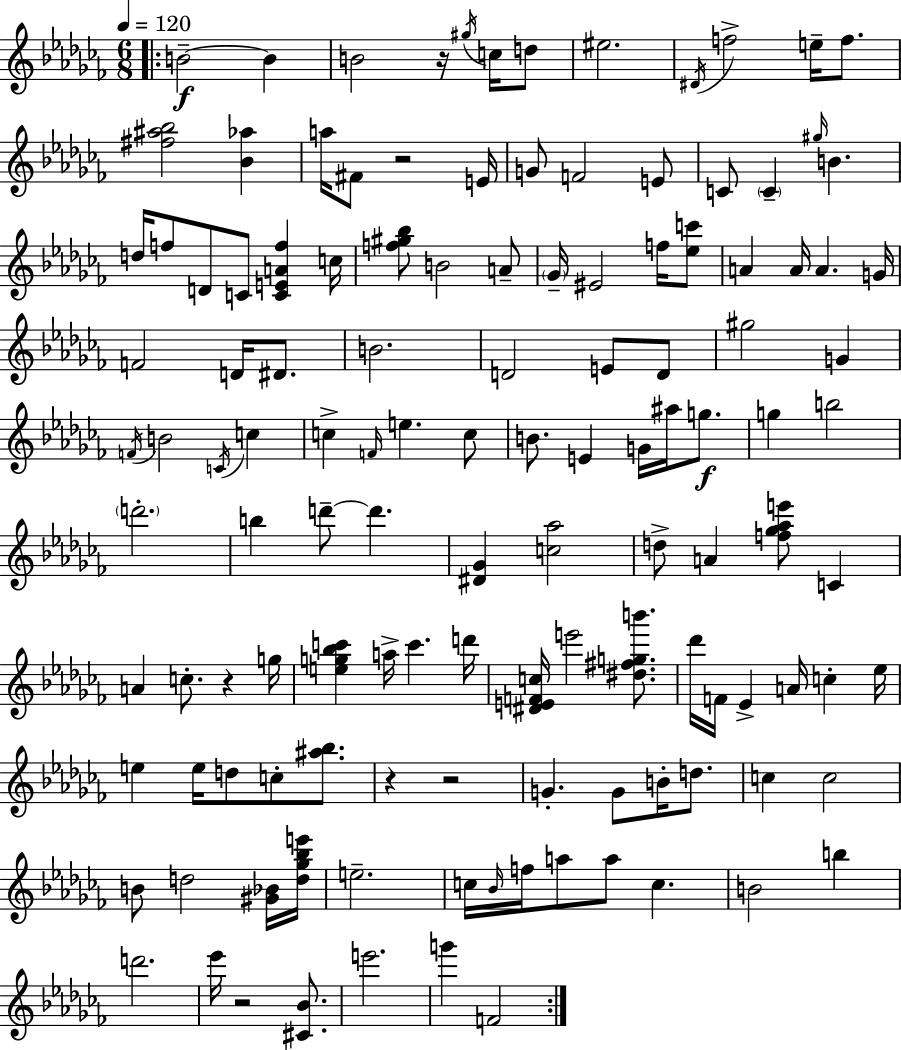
B4/h B4/q B4/h R/s {G#5/s} C5/s D5/e E#5/h. {D#4/s} F5/h E5/s F5/e. [F#5,A#5,Bb5]/h [Bb4,Ab5]/q A5/s F#4/e R/h E4/s G4/e F4/h E4/e C4/e C4/q {G#5/s} B4/q. D5/s F5/e D4/e C4/e [C4,E4,A4,F5]/q C5/s [F5,G#5,Bb5]/e B4/h A4/e Gb4/s E#4/h F5/s [Eb5,C6]/e A4/q A4/s A4/q. G4/s F4/h D4/s D#4/e. B4/h. D4/h E4/e D4/e G#5/h G4/q {F4/s} B4/h {C4/s} C5/q C5/q {F4/s} E5/q. C5/e B4/e. E4/q G4/s A#5/s G5/e. G5/q B5/h D6/h. B5/q D6/e D6/q. [D#4,Gb4]/q [C5,Ab5]/h D5/e A4/q [F5,Gb5,Ab5,E6]/e C4/q A4/q C5/e. R/q G5/s [E5,G5,Bb5,C6]/q A5/s C6/q. D6/s [D#4,E4,F4,C5]/s E6/h [D#5,F#5,G5,B6]/e. Db6/s F4/s Eb4/q A4/s C5/q Eb5/s E5/q E5/s D5/e C5/e [A#5,Bb5]/e. R/q R/h G4/q. G4/e B4/s D5/e. C5/q C5/h B4/e D5/h [G#4,Bb4]/s [D5,Gb5,Bb5,E6]/s E5/h. C5/s {Bb4/s} F5/s A5/e A5/e C5/q. B4/h B5/q D6/h. Eb6/s R/h [C#4,Bb4]/e. E6/h. G6/q F4/h